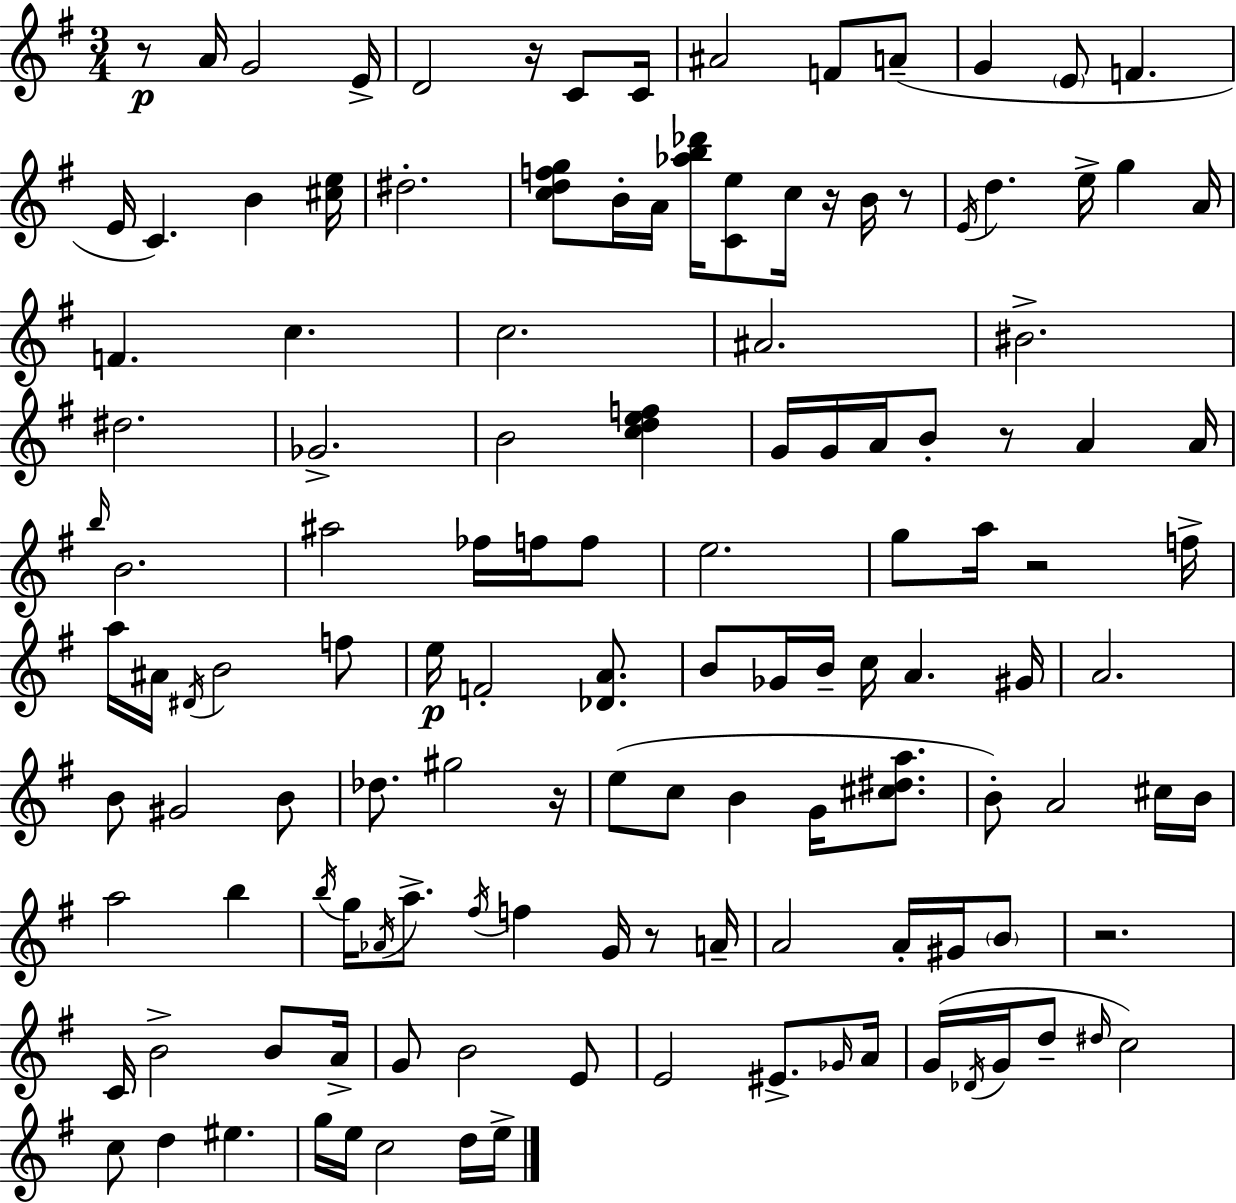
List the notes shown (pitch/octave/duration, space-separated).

R/e A4/s G4/h E4/s D4/h R/s C4/e C4/s A#4/h F4/e A4/e G4/q E4/e F4/q. E4/s C4/q. B4/q [C#5,E5]/s D#5/h. [C5,D5,F5,G5]/e B4/s A4/s [Ab5,B5,Db6]/s [C4,E5]/e C5/s R/s B4/s R/e {E4/s} D5/q. E5/s G5/q A4/s F4/q. C5/q. C5/h. A#4/h. B#4/h. D#5/h. Gb4/h. B4/h [C5,D5,E5,F5]/q G4/s G4/s A4/s B4/e R/e A4/q A4/s {B5/s} B4/h. A#5/h Fb5/s F5/s F5/e E5/h. G5/e A5/s R/h F5/s A5/s A#4/s {D#4/s} B4/h F5/e E5/s F4/h [Db4,A4]/e. B4/e Gb4/s B4/s C5/s A4/q. G#4/s A4/h. B4/e G#4/h B4/e Db5/e. G#5/h R/s E5/e C5/e B4/q G4/s [C#5,D#5,A5]/e. B4/e A4/h C#5/s B4/s A5/h B5/q {B5/s} G5/s {Ab4/s} A5/e. {F#5/s} F5/q G4/s R/e A4/s A4/h A4/s G#4/s B4/e R/h. C4/s B4/h B4/e A4/s G4/e B4/h E4/e E4/h E#4/e. {Gb4/s} A4/s G4/s {Db4/s} G4/s D5/e {D#5/s} C5/h C5/e D5/q E#5/q. G5/s E5/s C5/h D5/s E5/s